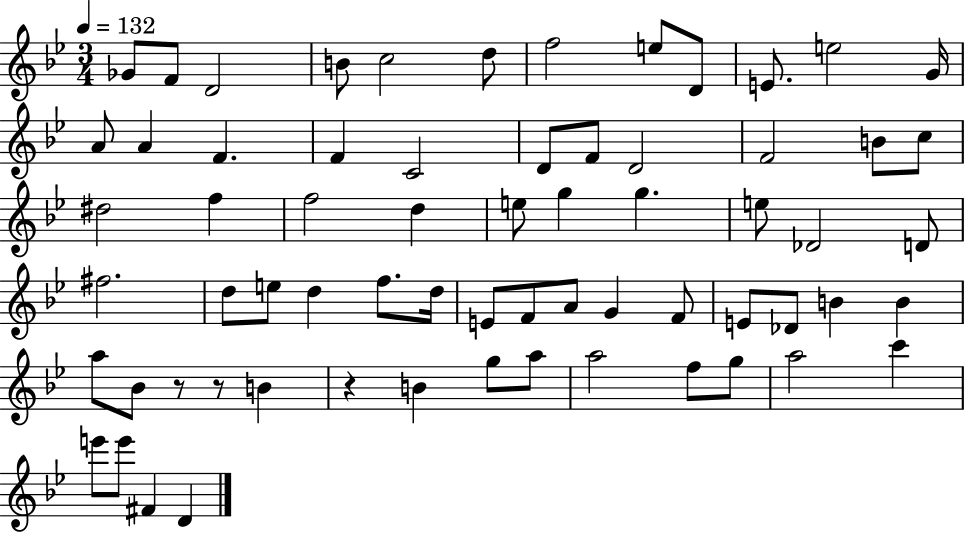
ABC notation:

X:1
T:
M:3/4
L:1/8
Q:1/4=132
K:Bb
_G F D4 | =B c4 d | f4 =e D | =E3/2 =e4 G/2 |
A A2 F3 | F2 C4 | D F D4 | F4 =B c |
^d4 f2 | f4 d2 | =e g2 g3 | =e _D4 =D |
^f6 | d =e d2 f3/2 d/2 | =E F A G2 F | =E _D =B2 =B2 |
a B z z =B2 | z2 =B2 g a | a4 f g | a4 c'2 |
=e' =e' ^F2 D2 |]